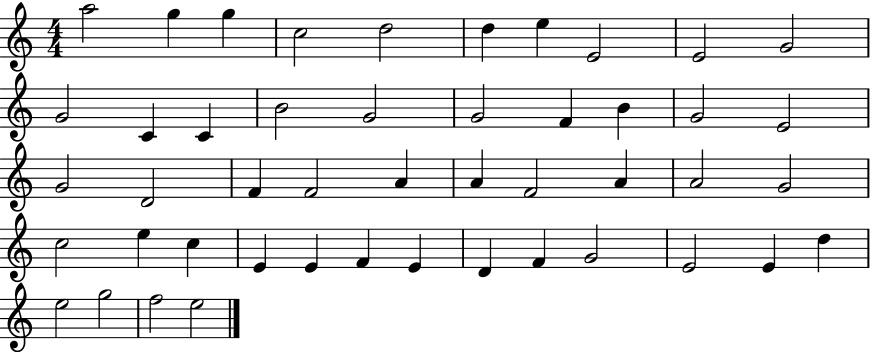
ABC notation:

X:1
T:
M:4/4
L:1/8
K:C
a4 g2 g2 | c4 d4 | d2 e2 E4 | E4 G4 |
G4 C2 C2 | B4 G4 | G4 F2 B2 | G4 E4 |
G4 D4 | F2 F4 A2 | A2 F4 A2 | A4 G4 |
c4 e2 c2 | E2 E2 F2 E2 | D2 F2 G4 | E4 E2 d2 |
e4 g4 | f4 e4 |]